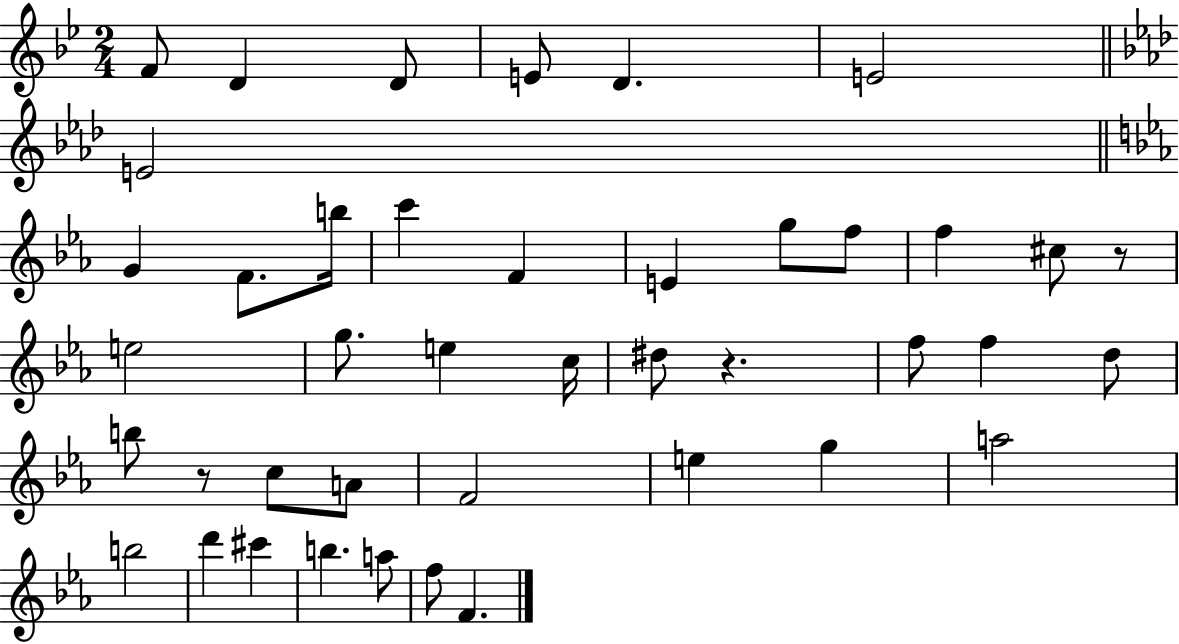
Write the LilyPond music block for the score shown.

{
  \clef treble
  \numericTimeSignature
  \time 2/4
  \key bes \major
  f'8 d'4 d'8 | e'8 d'4. | e'2 | \bar "||" \break \key aes \major e'2 | \bar "||" \break \key ees \major g'4 f'8. b''16 | c'''4 f'4 | e'4 g''8 f''8 | f''4 cis''8 r8 | \break e''2 | g''8. e''4 c''16 | dis''8 r4. | f''8 f''4 d''8 | \break b''8 r8 c''8 a'8 | f'2 | e''4 g''4 | a''2 | \break b''2 | d'''4 cis'''4 | b''4. a''8 | f''8 f'4. | \break \bar "|."
}